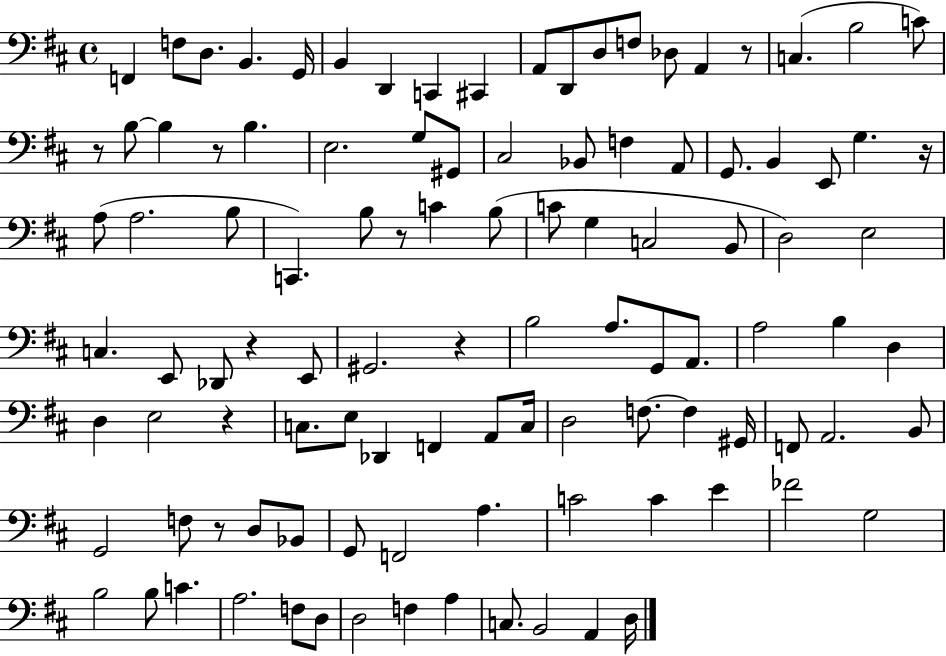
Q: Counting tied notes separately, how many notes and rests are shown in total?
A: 106